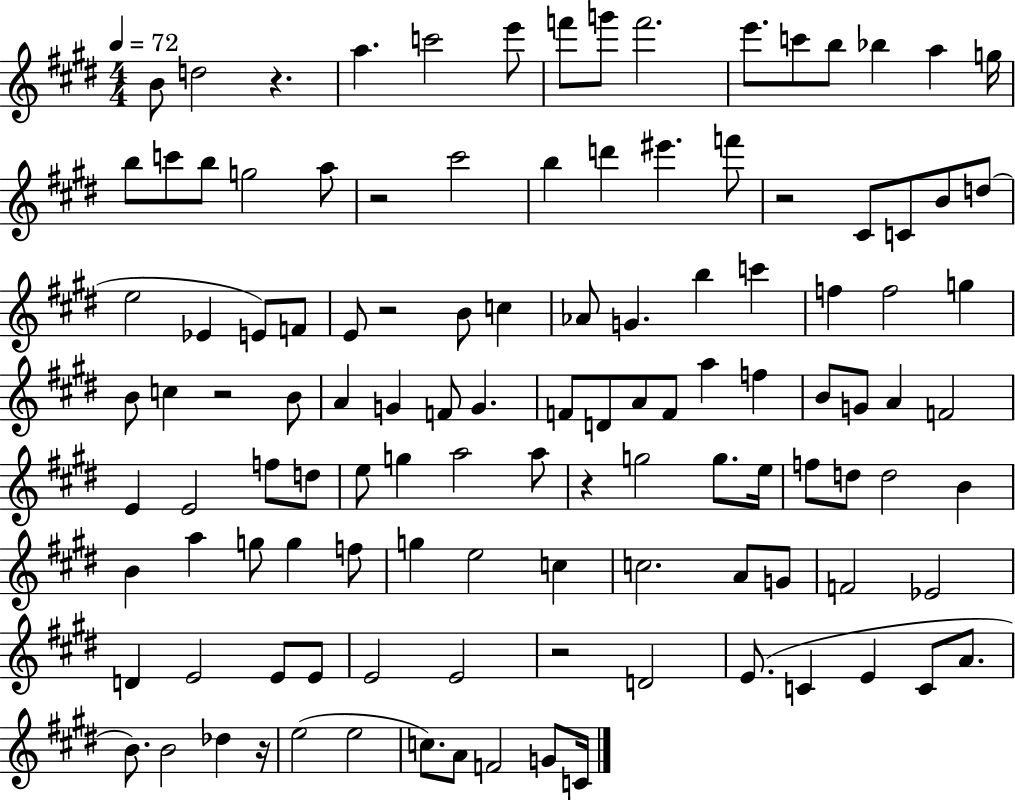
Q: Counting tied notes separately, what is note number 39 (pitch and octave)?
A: C6